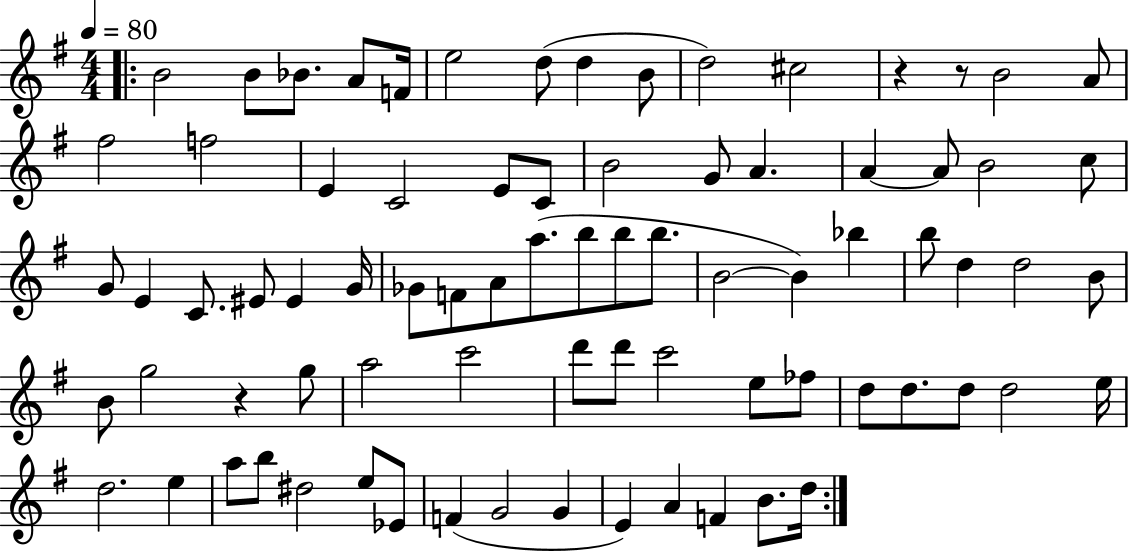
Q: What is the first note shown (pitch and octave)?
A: B4